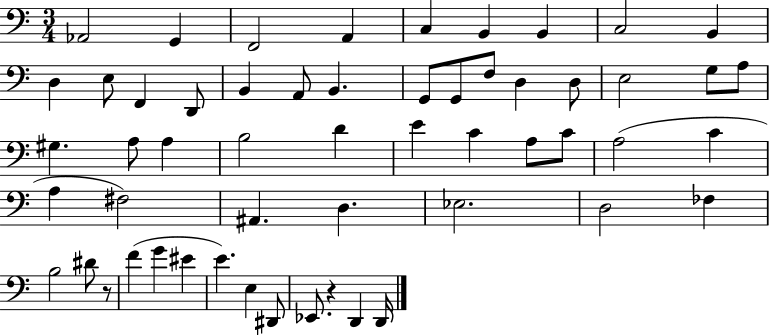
{
  \clef bass
  \numericTimeSignature
  \time 3/4
  \key c \major
  aes,2 g,4 | f,2 a,4 | c4 b,4 b,4 | c2 b,4 | \break d4 e8 f,4 d,8 | b,4 a,8 b,4. | g,8 g,8 f8 d4 d8 | e2 g8 a8 | \break gis4. a8 a4 | b2 d'4 | e'4 c'4 a8 c'8 | a2( c'4 | \break a4 fis2) | ais,4. d4. | ees2. | d2 fes4 | \break b2 dis'8 r8 | f'4( g'4 eis'4 | e'4.) e4 dis,8 | ees,8. r4 d,4 d,16 | \break \bar "|."
}